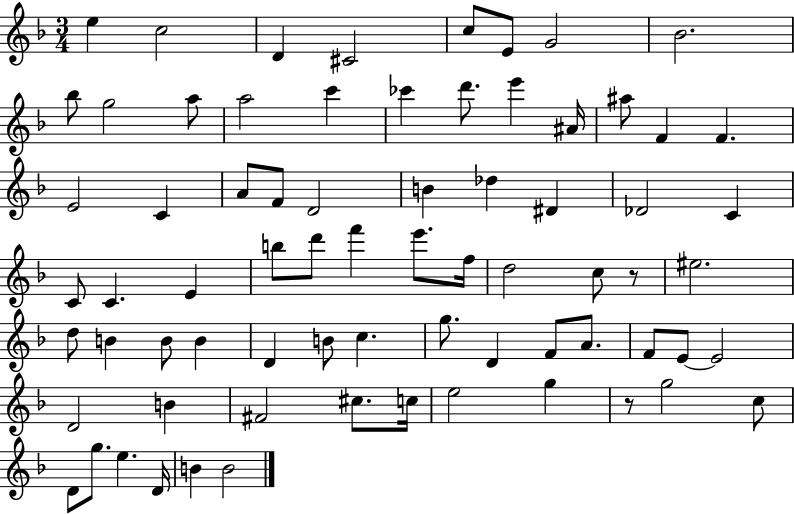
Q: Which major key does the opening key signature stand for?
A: F major